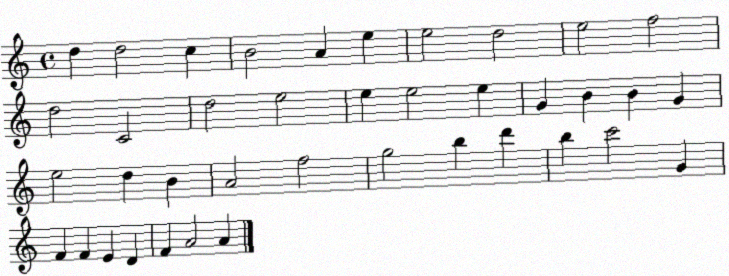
X:1
T:
M:C
L:1/8
K:C
d2 d4 c2 | B4 A2 e2 | e4 d4 | e4 f4 |
d4 C4 | d4 e4 | e2 e4 e2 | G2 B2 B2 G2 |
e4 d2 B2 | A4 f4 | g4 b2 d'2 | b2 c'4 G2 |
F2 F2 E2 D2 | F2 A4 A2 |]